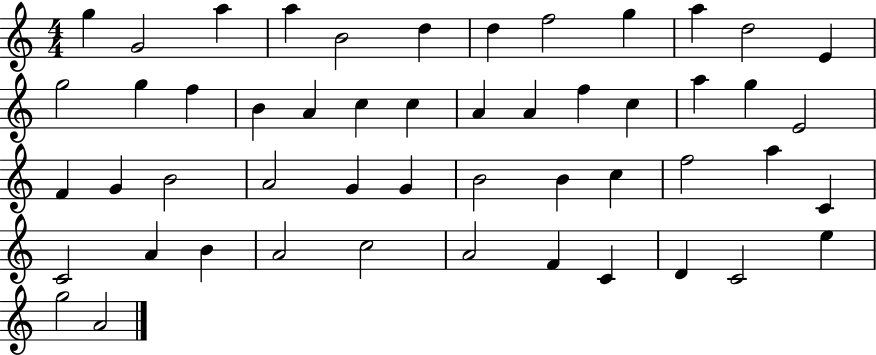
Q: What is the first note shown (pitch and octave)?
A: G5